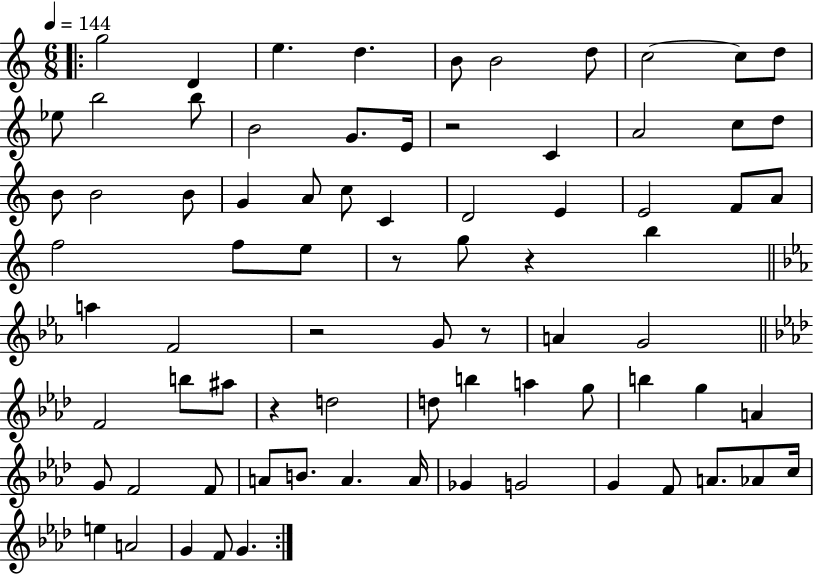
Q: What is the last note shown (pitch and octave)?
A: G4